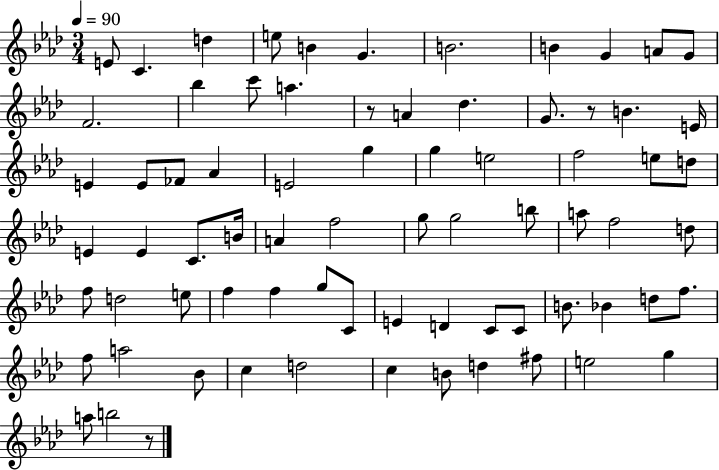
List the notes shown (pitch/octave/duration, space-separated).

E4/e C4/q. D5/q E5/e B4/q G4/q. B4/h. B4/q G4/q A4/e G4/e F4/h. Bb5/q C6/e A5/q. R/e A4/q Db5/q. G4/e. R/e B4/q. E4/s E4/q E4/e Fb4/e Ab4/q E4/h G5/q G5/q E5/h F5/h E5/e D5/e E4/q E4/q C4/e. B4/s A4/q F5/h G5/e G5/h B5/e A5/e F5/h D5/e F5/e D5/h E5/e F5/q F5/q G5/e C4/e E4/q D4/q C4/e C4/e B4/e. Bb4/q D5/e F5/e. F5/e A5/h Bb4/e C5/q D5/h C5/q B4/e D5/q F#5/e E5/h G5/q A5/e B5/h R/e